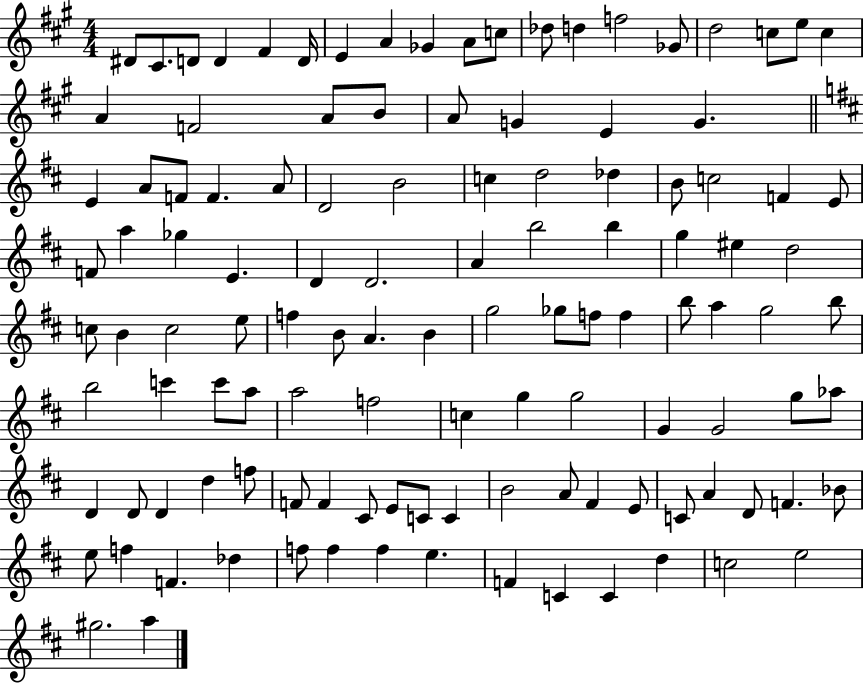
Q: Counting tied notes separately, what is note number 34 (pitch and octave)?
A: B4